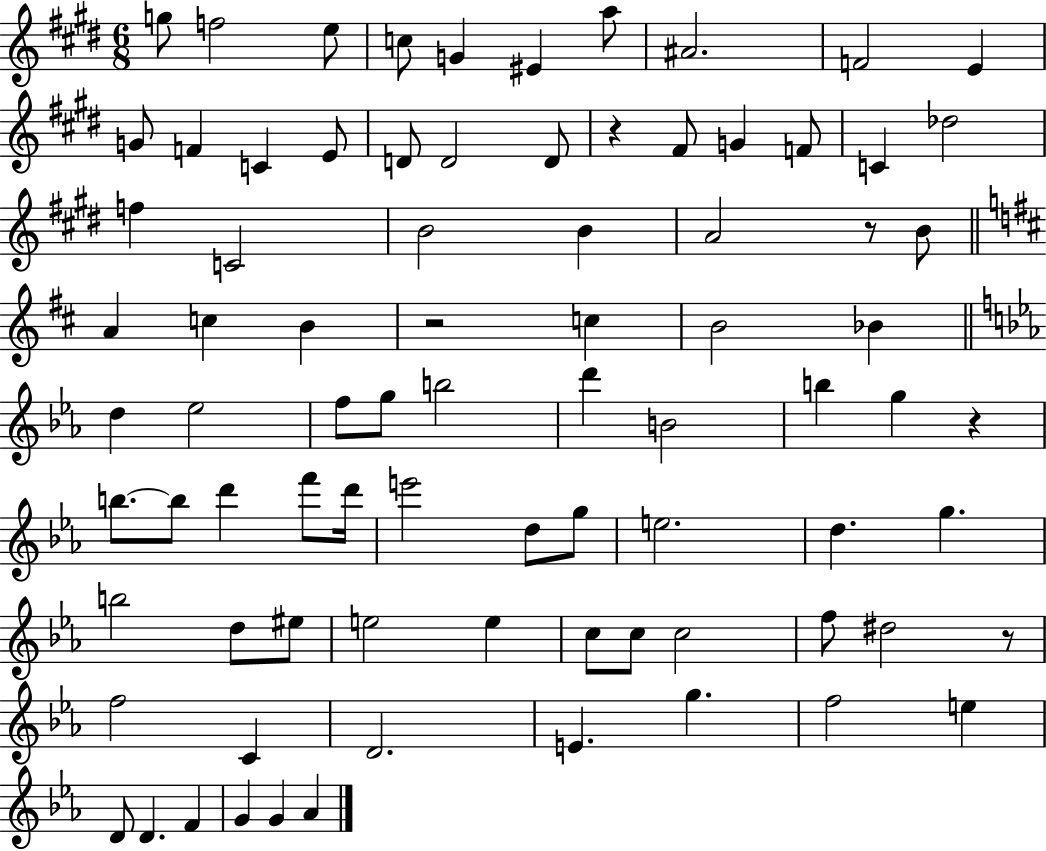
X:1
T:
M:6/8
L:1/8
K:E
=g =f4 e | =c =G2 ^E2 a | ^A6 | =F4 E2 |
=G =F2 =C2 E | =D =D4 =D | z2 F =G2 =F | =C2 _d4 |
=f2 =C4 | B4 B2 | A4 z B ||
K:Bm
A2 =c2 B2 | z4 =c2 | B4 _B2 ||
K:Eb
d2 e4 | f g =b4 | d'2 =B4 | =b2 g2 z2 |
=b3/2- =b d'2 f' d'/2 | =e'4 d g | =e6 | d3 g3 |
=b4 d ^e | =e4 =e2 | c c c4 | f ^d4 z |
f4 C2 | D6 | =E3 g3 | f4 =e2 |
D D3 F2 | G2 G2 A2 |]